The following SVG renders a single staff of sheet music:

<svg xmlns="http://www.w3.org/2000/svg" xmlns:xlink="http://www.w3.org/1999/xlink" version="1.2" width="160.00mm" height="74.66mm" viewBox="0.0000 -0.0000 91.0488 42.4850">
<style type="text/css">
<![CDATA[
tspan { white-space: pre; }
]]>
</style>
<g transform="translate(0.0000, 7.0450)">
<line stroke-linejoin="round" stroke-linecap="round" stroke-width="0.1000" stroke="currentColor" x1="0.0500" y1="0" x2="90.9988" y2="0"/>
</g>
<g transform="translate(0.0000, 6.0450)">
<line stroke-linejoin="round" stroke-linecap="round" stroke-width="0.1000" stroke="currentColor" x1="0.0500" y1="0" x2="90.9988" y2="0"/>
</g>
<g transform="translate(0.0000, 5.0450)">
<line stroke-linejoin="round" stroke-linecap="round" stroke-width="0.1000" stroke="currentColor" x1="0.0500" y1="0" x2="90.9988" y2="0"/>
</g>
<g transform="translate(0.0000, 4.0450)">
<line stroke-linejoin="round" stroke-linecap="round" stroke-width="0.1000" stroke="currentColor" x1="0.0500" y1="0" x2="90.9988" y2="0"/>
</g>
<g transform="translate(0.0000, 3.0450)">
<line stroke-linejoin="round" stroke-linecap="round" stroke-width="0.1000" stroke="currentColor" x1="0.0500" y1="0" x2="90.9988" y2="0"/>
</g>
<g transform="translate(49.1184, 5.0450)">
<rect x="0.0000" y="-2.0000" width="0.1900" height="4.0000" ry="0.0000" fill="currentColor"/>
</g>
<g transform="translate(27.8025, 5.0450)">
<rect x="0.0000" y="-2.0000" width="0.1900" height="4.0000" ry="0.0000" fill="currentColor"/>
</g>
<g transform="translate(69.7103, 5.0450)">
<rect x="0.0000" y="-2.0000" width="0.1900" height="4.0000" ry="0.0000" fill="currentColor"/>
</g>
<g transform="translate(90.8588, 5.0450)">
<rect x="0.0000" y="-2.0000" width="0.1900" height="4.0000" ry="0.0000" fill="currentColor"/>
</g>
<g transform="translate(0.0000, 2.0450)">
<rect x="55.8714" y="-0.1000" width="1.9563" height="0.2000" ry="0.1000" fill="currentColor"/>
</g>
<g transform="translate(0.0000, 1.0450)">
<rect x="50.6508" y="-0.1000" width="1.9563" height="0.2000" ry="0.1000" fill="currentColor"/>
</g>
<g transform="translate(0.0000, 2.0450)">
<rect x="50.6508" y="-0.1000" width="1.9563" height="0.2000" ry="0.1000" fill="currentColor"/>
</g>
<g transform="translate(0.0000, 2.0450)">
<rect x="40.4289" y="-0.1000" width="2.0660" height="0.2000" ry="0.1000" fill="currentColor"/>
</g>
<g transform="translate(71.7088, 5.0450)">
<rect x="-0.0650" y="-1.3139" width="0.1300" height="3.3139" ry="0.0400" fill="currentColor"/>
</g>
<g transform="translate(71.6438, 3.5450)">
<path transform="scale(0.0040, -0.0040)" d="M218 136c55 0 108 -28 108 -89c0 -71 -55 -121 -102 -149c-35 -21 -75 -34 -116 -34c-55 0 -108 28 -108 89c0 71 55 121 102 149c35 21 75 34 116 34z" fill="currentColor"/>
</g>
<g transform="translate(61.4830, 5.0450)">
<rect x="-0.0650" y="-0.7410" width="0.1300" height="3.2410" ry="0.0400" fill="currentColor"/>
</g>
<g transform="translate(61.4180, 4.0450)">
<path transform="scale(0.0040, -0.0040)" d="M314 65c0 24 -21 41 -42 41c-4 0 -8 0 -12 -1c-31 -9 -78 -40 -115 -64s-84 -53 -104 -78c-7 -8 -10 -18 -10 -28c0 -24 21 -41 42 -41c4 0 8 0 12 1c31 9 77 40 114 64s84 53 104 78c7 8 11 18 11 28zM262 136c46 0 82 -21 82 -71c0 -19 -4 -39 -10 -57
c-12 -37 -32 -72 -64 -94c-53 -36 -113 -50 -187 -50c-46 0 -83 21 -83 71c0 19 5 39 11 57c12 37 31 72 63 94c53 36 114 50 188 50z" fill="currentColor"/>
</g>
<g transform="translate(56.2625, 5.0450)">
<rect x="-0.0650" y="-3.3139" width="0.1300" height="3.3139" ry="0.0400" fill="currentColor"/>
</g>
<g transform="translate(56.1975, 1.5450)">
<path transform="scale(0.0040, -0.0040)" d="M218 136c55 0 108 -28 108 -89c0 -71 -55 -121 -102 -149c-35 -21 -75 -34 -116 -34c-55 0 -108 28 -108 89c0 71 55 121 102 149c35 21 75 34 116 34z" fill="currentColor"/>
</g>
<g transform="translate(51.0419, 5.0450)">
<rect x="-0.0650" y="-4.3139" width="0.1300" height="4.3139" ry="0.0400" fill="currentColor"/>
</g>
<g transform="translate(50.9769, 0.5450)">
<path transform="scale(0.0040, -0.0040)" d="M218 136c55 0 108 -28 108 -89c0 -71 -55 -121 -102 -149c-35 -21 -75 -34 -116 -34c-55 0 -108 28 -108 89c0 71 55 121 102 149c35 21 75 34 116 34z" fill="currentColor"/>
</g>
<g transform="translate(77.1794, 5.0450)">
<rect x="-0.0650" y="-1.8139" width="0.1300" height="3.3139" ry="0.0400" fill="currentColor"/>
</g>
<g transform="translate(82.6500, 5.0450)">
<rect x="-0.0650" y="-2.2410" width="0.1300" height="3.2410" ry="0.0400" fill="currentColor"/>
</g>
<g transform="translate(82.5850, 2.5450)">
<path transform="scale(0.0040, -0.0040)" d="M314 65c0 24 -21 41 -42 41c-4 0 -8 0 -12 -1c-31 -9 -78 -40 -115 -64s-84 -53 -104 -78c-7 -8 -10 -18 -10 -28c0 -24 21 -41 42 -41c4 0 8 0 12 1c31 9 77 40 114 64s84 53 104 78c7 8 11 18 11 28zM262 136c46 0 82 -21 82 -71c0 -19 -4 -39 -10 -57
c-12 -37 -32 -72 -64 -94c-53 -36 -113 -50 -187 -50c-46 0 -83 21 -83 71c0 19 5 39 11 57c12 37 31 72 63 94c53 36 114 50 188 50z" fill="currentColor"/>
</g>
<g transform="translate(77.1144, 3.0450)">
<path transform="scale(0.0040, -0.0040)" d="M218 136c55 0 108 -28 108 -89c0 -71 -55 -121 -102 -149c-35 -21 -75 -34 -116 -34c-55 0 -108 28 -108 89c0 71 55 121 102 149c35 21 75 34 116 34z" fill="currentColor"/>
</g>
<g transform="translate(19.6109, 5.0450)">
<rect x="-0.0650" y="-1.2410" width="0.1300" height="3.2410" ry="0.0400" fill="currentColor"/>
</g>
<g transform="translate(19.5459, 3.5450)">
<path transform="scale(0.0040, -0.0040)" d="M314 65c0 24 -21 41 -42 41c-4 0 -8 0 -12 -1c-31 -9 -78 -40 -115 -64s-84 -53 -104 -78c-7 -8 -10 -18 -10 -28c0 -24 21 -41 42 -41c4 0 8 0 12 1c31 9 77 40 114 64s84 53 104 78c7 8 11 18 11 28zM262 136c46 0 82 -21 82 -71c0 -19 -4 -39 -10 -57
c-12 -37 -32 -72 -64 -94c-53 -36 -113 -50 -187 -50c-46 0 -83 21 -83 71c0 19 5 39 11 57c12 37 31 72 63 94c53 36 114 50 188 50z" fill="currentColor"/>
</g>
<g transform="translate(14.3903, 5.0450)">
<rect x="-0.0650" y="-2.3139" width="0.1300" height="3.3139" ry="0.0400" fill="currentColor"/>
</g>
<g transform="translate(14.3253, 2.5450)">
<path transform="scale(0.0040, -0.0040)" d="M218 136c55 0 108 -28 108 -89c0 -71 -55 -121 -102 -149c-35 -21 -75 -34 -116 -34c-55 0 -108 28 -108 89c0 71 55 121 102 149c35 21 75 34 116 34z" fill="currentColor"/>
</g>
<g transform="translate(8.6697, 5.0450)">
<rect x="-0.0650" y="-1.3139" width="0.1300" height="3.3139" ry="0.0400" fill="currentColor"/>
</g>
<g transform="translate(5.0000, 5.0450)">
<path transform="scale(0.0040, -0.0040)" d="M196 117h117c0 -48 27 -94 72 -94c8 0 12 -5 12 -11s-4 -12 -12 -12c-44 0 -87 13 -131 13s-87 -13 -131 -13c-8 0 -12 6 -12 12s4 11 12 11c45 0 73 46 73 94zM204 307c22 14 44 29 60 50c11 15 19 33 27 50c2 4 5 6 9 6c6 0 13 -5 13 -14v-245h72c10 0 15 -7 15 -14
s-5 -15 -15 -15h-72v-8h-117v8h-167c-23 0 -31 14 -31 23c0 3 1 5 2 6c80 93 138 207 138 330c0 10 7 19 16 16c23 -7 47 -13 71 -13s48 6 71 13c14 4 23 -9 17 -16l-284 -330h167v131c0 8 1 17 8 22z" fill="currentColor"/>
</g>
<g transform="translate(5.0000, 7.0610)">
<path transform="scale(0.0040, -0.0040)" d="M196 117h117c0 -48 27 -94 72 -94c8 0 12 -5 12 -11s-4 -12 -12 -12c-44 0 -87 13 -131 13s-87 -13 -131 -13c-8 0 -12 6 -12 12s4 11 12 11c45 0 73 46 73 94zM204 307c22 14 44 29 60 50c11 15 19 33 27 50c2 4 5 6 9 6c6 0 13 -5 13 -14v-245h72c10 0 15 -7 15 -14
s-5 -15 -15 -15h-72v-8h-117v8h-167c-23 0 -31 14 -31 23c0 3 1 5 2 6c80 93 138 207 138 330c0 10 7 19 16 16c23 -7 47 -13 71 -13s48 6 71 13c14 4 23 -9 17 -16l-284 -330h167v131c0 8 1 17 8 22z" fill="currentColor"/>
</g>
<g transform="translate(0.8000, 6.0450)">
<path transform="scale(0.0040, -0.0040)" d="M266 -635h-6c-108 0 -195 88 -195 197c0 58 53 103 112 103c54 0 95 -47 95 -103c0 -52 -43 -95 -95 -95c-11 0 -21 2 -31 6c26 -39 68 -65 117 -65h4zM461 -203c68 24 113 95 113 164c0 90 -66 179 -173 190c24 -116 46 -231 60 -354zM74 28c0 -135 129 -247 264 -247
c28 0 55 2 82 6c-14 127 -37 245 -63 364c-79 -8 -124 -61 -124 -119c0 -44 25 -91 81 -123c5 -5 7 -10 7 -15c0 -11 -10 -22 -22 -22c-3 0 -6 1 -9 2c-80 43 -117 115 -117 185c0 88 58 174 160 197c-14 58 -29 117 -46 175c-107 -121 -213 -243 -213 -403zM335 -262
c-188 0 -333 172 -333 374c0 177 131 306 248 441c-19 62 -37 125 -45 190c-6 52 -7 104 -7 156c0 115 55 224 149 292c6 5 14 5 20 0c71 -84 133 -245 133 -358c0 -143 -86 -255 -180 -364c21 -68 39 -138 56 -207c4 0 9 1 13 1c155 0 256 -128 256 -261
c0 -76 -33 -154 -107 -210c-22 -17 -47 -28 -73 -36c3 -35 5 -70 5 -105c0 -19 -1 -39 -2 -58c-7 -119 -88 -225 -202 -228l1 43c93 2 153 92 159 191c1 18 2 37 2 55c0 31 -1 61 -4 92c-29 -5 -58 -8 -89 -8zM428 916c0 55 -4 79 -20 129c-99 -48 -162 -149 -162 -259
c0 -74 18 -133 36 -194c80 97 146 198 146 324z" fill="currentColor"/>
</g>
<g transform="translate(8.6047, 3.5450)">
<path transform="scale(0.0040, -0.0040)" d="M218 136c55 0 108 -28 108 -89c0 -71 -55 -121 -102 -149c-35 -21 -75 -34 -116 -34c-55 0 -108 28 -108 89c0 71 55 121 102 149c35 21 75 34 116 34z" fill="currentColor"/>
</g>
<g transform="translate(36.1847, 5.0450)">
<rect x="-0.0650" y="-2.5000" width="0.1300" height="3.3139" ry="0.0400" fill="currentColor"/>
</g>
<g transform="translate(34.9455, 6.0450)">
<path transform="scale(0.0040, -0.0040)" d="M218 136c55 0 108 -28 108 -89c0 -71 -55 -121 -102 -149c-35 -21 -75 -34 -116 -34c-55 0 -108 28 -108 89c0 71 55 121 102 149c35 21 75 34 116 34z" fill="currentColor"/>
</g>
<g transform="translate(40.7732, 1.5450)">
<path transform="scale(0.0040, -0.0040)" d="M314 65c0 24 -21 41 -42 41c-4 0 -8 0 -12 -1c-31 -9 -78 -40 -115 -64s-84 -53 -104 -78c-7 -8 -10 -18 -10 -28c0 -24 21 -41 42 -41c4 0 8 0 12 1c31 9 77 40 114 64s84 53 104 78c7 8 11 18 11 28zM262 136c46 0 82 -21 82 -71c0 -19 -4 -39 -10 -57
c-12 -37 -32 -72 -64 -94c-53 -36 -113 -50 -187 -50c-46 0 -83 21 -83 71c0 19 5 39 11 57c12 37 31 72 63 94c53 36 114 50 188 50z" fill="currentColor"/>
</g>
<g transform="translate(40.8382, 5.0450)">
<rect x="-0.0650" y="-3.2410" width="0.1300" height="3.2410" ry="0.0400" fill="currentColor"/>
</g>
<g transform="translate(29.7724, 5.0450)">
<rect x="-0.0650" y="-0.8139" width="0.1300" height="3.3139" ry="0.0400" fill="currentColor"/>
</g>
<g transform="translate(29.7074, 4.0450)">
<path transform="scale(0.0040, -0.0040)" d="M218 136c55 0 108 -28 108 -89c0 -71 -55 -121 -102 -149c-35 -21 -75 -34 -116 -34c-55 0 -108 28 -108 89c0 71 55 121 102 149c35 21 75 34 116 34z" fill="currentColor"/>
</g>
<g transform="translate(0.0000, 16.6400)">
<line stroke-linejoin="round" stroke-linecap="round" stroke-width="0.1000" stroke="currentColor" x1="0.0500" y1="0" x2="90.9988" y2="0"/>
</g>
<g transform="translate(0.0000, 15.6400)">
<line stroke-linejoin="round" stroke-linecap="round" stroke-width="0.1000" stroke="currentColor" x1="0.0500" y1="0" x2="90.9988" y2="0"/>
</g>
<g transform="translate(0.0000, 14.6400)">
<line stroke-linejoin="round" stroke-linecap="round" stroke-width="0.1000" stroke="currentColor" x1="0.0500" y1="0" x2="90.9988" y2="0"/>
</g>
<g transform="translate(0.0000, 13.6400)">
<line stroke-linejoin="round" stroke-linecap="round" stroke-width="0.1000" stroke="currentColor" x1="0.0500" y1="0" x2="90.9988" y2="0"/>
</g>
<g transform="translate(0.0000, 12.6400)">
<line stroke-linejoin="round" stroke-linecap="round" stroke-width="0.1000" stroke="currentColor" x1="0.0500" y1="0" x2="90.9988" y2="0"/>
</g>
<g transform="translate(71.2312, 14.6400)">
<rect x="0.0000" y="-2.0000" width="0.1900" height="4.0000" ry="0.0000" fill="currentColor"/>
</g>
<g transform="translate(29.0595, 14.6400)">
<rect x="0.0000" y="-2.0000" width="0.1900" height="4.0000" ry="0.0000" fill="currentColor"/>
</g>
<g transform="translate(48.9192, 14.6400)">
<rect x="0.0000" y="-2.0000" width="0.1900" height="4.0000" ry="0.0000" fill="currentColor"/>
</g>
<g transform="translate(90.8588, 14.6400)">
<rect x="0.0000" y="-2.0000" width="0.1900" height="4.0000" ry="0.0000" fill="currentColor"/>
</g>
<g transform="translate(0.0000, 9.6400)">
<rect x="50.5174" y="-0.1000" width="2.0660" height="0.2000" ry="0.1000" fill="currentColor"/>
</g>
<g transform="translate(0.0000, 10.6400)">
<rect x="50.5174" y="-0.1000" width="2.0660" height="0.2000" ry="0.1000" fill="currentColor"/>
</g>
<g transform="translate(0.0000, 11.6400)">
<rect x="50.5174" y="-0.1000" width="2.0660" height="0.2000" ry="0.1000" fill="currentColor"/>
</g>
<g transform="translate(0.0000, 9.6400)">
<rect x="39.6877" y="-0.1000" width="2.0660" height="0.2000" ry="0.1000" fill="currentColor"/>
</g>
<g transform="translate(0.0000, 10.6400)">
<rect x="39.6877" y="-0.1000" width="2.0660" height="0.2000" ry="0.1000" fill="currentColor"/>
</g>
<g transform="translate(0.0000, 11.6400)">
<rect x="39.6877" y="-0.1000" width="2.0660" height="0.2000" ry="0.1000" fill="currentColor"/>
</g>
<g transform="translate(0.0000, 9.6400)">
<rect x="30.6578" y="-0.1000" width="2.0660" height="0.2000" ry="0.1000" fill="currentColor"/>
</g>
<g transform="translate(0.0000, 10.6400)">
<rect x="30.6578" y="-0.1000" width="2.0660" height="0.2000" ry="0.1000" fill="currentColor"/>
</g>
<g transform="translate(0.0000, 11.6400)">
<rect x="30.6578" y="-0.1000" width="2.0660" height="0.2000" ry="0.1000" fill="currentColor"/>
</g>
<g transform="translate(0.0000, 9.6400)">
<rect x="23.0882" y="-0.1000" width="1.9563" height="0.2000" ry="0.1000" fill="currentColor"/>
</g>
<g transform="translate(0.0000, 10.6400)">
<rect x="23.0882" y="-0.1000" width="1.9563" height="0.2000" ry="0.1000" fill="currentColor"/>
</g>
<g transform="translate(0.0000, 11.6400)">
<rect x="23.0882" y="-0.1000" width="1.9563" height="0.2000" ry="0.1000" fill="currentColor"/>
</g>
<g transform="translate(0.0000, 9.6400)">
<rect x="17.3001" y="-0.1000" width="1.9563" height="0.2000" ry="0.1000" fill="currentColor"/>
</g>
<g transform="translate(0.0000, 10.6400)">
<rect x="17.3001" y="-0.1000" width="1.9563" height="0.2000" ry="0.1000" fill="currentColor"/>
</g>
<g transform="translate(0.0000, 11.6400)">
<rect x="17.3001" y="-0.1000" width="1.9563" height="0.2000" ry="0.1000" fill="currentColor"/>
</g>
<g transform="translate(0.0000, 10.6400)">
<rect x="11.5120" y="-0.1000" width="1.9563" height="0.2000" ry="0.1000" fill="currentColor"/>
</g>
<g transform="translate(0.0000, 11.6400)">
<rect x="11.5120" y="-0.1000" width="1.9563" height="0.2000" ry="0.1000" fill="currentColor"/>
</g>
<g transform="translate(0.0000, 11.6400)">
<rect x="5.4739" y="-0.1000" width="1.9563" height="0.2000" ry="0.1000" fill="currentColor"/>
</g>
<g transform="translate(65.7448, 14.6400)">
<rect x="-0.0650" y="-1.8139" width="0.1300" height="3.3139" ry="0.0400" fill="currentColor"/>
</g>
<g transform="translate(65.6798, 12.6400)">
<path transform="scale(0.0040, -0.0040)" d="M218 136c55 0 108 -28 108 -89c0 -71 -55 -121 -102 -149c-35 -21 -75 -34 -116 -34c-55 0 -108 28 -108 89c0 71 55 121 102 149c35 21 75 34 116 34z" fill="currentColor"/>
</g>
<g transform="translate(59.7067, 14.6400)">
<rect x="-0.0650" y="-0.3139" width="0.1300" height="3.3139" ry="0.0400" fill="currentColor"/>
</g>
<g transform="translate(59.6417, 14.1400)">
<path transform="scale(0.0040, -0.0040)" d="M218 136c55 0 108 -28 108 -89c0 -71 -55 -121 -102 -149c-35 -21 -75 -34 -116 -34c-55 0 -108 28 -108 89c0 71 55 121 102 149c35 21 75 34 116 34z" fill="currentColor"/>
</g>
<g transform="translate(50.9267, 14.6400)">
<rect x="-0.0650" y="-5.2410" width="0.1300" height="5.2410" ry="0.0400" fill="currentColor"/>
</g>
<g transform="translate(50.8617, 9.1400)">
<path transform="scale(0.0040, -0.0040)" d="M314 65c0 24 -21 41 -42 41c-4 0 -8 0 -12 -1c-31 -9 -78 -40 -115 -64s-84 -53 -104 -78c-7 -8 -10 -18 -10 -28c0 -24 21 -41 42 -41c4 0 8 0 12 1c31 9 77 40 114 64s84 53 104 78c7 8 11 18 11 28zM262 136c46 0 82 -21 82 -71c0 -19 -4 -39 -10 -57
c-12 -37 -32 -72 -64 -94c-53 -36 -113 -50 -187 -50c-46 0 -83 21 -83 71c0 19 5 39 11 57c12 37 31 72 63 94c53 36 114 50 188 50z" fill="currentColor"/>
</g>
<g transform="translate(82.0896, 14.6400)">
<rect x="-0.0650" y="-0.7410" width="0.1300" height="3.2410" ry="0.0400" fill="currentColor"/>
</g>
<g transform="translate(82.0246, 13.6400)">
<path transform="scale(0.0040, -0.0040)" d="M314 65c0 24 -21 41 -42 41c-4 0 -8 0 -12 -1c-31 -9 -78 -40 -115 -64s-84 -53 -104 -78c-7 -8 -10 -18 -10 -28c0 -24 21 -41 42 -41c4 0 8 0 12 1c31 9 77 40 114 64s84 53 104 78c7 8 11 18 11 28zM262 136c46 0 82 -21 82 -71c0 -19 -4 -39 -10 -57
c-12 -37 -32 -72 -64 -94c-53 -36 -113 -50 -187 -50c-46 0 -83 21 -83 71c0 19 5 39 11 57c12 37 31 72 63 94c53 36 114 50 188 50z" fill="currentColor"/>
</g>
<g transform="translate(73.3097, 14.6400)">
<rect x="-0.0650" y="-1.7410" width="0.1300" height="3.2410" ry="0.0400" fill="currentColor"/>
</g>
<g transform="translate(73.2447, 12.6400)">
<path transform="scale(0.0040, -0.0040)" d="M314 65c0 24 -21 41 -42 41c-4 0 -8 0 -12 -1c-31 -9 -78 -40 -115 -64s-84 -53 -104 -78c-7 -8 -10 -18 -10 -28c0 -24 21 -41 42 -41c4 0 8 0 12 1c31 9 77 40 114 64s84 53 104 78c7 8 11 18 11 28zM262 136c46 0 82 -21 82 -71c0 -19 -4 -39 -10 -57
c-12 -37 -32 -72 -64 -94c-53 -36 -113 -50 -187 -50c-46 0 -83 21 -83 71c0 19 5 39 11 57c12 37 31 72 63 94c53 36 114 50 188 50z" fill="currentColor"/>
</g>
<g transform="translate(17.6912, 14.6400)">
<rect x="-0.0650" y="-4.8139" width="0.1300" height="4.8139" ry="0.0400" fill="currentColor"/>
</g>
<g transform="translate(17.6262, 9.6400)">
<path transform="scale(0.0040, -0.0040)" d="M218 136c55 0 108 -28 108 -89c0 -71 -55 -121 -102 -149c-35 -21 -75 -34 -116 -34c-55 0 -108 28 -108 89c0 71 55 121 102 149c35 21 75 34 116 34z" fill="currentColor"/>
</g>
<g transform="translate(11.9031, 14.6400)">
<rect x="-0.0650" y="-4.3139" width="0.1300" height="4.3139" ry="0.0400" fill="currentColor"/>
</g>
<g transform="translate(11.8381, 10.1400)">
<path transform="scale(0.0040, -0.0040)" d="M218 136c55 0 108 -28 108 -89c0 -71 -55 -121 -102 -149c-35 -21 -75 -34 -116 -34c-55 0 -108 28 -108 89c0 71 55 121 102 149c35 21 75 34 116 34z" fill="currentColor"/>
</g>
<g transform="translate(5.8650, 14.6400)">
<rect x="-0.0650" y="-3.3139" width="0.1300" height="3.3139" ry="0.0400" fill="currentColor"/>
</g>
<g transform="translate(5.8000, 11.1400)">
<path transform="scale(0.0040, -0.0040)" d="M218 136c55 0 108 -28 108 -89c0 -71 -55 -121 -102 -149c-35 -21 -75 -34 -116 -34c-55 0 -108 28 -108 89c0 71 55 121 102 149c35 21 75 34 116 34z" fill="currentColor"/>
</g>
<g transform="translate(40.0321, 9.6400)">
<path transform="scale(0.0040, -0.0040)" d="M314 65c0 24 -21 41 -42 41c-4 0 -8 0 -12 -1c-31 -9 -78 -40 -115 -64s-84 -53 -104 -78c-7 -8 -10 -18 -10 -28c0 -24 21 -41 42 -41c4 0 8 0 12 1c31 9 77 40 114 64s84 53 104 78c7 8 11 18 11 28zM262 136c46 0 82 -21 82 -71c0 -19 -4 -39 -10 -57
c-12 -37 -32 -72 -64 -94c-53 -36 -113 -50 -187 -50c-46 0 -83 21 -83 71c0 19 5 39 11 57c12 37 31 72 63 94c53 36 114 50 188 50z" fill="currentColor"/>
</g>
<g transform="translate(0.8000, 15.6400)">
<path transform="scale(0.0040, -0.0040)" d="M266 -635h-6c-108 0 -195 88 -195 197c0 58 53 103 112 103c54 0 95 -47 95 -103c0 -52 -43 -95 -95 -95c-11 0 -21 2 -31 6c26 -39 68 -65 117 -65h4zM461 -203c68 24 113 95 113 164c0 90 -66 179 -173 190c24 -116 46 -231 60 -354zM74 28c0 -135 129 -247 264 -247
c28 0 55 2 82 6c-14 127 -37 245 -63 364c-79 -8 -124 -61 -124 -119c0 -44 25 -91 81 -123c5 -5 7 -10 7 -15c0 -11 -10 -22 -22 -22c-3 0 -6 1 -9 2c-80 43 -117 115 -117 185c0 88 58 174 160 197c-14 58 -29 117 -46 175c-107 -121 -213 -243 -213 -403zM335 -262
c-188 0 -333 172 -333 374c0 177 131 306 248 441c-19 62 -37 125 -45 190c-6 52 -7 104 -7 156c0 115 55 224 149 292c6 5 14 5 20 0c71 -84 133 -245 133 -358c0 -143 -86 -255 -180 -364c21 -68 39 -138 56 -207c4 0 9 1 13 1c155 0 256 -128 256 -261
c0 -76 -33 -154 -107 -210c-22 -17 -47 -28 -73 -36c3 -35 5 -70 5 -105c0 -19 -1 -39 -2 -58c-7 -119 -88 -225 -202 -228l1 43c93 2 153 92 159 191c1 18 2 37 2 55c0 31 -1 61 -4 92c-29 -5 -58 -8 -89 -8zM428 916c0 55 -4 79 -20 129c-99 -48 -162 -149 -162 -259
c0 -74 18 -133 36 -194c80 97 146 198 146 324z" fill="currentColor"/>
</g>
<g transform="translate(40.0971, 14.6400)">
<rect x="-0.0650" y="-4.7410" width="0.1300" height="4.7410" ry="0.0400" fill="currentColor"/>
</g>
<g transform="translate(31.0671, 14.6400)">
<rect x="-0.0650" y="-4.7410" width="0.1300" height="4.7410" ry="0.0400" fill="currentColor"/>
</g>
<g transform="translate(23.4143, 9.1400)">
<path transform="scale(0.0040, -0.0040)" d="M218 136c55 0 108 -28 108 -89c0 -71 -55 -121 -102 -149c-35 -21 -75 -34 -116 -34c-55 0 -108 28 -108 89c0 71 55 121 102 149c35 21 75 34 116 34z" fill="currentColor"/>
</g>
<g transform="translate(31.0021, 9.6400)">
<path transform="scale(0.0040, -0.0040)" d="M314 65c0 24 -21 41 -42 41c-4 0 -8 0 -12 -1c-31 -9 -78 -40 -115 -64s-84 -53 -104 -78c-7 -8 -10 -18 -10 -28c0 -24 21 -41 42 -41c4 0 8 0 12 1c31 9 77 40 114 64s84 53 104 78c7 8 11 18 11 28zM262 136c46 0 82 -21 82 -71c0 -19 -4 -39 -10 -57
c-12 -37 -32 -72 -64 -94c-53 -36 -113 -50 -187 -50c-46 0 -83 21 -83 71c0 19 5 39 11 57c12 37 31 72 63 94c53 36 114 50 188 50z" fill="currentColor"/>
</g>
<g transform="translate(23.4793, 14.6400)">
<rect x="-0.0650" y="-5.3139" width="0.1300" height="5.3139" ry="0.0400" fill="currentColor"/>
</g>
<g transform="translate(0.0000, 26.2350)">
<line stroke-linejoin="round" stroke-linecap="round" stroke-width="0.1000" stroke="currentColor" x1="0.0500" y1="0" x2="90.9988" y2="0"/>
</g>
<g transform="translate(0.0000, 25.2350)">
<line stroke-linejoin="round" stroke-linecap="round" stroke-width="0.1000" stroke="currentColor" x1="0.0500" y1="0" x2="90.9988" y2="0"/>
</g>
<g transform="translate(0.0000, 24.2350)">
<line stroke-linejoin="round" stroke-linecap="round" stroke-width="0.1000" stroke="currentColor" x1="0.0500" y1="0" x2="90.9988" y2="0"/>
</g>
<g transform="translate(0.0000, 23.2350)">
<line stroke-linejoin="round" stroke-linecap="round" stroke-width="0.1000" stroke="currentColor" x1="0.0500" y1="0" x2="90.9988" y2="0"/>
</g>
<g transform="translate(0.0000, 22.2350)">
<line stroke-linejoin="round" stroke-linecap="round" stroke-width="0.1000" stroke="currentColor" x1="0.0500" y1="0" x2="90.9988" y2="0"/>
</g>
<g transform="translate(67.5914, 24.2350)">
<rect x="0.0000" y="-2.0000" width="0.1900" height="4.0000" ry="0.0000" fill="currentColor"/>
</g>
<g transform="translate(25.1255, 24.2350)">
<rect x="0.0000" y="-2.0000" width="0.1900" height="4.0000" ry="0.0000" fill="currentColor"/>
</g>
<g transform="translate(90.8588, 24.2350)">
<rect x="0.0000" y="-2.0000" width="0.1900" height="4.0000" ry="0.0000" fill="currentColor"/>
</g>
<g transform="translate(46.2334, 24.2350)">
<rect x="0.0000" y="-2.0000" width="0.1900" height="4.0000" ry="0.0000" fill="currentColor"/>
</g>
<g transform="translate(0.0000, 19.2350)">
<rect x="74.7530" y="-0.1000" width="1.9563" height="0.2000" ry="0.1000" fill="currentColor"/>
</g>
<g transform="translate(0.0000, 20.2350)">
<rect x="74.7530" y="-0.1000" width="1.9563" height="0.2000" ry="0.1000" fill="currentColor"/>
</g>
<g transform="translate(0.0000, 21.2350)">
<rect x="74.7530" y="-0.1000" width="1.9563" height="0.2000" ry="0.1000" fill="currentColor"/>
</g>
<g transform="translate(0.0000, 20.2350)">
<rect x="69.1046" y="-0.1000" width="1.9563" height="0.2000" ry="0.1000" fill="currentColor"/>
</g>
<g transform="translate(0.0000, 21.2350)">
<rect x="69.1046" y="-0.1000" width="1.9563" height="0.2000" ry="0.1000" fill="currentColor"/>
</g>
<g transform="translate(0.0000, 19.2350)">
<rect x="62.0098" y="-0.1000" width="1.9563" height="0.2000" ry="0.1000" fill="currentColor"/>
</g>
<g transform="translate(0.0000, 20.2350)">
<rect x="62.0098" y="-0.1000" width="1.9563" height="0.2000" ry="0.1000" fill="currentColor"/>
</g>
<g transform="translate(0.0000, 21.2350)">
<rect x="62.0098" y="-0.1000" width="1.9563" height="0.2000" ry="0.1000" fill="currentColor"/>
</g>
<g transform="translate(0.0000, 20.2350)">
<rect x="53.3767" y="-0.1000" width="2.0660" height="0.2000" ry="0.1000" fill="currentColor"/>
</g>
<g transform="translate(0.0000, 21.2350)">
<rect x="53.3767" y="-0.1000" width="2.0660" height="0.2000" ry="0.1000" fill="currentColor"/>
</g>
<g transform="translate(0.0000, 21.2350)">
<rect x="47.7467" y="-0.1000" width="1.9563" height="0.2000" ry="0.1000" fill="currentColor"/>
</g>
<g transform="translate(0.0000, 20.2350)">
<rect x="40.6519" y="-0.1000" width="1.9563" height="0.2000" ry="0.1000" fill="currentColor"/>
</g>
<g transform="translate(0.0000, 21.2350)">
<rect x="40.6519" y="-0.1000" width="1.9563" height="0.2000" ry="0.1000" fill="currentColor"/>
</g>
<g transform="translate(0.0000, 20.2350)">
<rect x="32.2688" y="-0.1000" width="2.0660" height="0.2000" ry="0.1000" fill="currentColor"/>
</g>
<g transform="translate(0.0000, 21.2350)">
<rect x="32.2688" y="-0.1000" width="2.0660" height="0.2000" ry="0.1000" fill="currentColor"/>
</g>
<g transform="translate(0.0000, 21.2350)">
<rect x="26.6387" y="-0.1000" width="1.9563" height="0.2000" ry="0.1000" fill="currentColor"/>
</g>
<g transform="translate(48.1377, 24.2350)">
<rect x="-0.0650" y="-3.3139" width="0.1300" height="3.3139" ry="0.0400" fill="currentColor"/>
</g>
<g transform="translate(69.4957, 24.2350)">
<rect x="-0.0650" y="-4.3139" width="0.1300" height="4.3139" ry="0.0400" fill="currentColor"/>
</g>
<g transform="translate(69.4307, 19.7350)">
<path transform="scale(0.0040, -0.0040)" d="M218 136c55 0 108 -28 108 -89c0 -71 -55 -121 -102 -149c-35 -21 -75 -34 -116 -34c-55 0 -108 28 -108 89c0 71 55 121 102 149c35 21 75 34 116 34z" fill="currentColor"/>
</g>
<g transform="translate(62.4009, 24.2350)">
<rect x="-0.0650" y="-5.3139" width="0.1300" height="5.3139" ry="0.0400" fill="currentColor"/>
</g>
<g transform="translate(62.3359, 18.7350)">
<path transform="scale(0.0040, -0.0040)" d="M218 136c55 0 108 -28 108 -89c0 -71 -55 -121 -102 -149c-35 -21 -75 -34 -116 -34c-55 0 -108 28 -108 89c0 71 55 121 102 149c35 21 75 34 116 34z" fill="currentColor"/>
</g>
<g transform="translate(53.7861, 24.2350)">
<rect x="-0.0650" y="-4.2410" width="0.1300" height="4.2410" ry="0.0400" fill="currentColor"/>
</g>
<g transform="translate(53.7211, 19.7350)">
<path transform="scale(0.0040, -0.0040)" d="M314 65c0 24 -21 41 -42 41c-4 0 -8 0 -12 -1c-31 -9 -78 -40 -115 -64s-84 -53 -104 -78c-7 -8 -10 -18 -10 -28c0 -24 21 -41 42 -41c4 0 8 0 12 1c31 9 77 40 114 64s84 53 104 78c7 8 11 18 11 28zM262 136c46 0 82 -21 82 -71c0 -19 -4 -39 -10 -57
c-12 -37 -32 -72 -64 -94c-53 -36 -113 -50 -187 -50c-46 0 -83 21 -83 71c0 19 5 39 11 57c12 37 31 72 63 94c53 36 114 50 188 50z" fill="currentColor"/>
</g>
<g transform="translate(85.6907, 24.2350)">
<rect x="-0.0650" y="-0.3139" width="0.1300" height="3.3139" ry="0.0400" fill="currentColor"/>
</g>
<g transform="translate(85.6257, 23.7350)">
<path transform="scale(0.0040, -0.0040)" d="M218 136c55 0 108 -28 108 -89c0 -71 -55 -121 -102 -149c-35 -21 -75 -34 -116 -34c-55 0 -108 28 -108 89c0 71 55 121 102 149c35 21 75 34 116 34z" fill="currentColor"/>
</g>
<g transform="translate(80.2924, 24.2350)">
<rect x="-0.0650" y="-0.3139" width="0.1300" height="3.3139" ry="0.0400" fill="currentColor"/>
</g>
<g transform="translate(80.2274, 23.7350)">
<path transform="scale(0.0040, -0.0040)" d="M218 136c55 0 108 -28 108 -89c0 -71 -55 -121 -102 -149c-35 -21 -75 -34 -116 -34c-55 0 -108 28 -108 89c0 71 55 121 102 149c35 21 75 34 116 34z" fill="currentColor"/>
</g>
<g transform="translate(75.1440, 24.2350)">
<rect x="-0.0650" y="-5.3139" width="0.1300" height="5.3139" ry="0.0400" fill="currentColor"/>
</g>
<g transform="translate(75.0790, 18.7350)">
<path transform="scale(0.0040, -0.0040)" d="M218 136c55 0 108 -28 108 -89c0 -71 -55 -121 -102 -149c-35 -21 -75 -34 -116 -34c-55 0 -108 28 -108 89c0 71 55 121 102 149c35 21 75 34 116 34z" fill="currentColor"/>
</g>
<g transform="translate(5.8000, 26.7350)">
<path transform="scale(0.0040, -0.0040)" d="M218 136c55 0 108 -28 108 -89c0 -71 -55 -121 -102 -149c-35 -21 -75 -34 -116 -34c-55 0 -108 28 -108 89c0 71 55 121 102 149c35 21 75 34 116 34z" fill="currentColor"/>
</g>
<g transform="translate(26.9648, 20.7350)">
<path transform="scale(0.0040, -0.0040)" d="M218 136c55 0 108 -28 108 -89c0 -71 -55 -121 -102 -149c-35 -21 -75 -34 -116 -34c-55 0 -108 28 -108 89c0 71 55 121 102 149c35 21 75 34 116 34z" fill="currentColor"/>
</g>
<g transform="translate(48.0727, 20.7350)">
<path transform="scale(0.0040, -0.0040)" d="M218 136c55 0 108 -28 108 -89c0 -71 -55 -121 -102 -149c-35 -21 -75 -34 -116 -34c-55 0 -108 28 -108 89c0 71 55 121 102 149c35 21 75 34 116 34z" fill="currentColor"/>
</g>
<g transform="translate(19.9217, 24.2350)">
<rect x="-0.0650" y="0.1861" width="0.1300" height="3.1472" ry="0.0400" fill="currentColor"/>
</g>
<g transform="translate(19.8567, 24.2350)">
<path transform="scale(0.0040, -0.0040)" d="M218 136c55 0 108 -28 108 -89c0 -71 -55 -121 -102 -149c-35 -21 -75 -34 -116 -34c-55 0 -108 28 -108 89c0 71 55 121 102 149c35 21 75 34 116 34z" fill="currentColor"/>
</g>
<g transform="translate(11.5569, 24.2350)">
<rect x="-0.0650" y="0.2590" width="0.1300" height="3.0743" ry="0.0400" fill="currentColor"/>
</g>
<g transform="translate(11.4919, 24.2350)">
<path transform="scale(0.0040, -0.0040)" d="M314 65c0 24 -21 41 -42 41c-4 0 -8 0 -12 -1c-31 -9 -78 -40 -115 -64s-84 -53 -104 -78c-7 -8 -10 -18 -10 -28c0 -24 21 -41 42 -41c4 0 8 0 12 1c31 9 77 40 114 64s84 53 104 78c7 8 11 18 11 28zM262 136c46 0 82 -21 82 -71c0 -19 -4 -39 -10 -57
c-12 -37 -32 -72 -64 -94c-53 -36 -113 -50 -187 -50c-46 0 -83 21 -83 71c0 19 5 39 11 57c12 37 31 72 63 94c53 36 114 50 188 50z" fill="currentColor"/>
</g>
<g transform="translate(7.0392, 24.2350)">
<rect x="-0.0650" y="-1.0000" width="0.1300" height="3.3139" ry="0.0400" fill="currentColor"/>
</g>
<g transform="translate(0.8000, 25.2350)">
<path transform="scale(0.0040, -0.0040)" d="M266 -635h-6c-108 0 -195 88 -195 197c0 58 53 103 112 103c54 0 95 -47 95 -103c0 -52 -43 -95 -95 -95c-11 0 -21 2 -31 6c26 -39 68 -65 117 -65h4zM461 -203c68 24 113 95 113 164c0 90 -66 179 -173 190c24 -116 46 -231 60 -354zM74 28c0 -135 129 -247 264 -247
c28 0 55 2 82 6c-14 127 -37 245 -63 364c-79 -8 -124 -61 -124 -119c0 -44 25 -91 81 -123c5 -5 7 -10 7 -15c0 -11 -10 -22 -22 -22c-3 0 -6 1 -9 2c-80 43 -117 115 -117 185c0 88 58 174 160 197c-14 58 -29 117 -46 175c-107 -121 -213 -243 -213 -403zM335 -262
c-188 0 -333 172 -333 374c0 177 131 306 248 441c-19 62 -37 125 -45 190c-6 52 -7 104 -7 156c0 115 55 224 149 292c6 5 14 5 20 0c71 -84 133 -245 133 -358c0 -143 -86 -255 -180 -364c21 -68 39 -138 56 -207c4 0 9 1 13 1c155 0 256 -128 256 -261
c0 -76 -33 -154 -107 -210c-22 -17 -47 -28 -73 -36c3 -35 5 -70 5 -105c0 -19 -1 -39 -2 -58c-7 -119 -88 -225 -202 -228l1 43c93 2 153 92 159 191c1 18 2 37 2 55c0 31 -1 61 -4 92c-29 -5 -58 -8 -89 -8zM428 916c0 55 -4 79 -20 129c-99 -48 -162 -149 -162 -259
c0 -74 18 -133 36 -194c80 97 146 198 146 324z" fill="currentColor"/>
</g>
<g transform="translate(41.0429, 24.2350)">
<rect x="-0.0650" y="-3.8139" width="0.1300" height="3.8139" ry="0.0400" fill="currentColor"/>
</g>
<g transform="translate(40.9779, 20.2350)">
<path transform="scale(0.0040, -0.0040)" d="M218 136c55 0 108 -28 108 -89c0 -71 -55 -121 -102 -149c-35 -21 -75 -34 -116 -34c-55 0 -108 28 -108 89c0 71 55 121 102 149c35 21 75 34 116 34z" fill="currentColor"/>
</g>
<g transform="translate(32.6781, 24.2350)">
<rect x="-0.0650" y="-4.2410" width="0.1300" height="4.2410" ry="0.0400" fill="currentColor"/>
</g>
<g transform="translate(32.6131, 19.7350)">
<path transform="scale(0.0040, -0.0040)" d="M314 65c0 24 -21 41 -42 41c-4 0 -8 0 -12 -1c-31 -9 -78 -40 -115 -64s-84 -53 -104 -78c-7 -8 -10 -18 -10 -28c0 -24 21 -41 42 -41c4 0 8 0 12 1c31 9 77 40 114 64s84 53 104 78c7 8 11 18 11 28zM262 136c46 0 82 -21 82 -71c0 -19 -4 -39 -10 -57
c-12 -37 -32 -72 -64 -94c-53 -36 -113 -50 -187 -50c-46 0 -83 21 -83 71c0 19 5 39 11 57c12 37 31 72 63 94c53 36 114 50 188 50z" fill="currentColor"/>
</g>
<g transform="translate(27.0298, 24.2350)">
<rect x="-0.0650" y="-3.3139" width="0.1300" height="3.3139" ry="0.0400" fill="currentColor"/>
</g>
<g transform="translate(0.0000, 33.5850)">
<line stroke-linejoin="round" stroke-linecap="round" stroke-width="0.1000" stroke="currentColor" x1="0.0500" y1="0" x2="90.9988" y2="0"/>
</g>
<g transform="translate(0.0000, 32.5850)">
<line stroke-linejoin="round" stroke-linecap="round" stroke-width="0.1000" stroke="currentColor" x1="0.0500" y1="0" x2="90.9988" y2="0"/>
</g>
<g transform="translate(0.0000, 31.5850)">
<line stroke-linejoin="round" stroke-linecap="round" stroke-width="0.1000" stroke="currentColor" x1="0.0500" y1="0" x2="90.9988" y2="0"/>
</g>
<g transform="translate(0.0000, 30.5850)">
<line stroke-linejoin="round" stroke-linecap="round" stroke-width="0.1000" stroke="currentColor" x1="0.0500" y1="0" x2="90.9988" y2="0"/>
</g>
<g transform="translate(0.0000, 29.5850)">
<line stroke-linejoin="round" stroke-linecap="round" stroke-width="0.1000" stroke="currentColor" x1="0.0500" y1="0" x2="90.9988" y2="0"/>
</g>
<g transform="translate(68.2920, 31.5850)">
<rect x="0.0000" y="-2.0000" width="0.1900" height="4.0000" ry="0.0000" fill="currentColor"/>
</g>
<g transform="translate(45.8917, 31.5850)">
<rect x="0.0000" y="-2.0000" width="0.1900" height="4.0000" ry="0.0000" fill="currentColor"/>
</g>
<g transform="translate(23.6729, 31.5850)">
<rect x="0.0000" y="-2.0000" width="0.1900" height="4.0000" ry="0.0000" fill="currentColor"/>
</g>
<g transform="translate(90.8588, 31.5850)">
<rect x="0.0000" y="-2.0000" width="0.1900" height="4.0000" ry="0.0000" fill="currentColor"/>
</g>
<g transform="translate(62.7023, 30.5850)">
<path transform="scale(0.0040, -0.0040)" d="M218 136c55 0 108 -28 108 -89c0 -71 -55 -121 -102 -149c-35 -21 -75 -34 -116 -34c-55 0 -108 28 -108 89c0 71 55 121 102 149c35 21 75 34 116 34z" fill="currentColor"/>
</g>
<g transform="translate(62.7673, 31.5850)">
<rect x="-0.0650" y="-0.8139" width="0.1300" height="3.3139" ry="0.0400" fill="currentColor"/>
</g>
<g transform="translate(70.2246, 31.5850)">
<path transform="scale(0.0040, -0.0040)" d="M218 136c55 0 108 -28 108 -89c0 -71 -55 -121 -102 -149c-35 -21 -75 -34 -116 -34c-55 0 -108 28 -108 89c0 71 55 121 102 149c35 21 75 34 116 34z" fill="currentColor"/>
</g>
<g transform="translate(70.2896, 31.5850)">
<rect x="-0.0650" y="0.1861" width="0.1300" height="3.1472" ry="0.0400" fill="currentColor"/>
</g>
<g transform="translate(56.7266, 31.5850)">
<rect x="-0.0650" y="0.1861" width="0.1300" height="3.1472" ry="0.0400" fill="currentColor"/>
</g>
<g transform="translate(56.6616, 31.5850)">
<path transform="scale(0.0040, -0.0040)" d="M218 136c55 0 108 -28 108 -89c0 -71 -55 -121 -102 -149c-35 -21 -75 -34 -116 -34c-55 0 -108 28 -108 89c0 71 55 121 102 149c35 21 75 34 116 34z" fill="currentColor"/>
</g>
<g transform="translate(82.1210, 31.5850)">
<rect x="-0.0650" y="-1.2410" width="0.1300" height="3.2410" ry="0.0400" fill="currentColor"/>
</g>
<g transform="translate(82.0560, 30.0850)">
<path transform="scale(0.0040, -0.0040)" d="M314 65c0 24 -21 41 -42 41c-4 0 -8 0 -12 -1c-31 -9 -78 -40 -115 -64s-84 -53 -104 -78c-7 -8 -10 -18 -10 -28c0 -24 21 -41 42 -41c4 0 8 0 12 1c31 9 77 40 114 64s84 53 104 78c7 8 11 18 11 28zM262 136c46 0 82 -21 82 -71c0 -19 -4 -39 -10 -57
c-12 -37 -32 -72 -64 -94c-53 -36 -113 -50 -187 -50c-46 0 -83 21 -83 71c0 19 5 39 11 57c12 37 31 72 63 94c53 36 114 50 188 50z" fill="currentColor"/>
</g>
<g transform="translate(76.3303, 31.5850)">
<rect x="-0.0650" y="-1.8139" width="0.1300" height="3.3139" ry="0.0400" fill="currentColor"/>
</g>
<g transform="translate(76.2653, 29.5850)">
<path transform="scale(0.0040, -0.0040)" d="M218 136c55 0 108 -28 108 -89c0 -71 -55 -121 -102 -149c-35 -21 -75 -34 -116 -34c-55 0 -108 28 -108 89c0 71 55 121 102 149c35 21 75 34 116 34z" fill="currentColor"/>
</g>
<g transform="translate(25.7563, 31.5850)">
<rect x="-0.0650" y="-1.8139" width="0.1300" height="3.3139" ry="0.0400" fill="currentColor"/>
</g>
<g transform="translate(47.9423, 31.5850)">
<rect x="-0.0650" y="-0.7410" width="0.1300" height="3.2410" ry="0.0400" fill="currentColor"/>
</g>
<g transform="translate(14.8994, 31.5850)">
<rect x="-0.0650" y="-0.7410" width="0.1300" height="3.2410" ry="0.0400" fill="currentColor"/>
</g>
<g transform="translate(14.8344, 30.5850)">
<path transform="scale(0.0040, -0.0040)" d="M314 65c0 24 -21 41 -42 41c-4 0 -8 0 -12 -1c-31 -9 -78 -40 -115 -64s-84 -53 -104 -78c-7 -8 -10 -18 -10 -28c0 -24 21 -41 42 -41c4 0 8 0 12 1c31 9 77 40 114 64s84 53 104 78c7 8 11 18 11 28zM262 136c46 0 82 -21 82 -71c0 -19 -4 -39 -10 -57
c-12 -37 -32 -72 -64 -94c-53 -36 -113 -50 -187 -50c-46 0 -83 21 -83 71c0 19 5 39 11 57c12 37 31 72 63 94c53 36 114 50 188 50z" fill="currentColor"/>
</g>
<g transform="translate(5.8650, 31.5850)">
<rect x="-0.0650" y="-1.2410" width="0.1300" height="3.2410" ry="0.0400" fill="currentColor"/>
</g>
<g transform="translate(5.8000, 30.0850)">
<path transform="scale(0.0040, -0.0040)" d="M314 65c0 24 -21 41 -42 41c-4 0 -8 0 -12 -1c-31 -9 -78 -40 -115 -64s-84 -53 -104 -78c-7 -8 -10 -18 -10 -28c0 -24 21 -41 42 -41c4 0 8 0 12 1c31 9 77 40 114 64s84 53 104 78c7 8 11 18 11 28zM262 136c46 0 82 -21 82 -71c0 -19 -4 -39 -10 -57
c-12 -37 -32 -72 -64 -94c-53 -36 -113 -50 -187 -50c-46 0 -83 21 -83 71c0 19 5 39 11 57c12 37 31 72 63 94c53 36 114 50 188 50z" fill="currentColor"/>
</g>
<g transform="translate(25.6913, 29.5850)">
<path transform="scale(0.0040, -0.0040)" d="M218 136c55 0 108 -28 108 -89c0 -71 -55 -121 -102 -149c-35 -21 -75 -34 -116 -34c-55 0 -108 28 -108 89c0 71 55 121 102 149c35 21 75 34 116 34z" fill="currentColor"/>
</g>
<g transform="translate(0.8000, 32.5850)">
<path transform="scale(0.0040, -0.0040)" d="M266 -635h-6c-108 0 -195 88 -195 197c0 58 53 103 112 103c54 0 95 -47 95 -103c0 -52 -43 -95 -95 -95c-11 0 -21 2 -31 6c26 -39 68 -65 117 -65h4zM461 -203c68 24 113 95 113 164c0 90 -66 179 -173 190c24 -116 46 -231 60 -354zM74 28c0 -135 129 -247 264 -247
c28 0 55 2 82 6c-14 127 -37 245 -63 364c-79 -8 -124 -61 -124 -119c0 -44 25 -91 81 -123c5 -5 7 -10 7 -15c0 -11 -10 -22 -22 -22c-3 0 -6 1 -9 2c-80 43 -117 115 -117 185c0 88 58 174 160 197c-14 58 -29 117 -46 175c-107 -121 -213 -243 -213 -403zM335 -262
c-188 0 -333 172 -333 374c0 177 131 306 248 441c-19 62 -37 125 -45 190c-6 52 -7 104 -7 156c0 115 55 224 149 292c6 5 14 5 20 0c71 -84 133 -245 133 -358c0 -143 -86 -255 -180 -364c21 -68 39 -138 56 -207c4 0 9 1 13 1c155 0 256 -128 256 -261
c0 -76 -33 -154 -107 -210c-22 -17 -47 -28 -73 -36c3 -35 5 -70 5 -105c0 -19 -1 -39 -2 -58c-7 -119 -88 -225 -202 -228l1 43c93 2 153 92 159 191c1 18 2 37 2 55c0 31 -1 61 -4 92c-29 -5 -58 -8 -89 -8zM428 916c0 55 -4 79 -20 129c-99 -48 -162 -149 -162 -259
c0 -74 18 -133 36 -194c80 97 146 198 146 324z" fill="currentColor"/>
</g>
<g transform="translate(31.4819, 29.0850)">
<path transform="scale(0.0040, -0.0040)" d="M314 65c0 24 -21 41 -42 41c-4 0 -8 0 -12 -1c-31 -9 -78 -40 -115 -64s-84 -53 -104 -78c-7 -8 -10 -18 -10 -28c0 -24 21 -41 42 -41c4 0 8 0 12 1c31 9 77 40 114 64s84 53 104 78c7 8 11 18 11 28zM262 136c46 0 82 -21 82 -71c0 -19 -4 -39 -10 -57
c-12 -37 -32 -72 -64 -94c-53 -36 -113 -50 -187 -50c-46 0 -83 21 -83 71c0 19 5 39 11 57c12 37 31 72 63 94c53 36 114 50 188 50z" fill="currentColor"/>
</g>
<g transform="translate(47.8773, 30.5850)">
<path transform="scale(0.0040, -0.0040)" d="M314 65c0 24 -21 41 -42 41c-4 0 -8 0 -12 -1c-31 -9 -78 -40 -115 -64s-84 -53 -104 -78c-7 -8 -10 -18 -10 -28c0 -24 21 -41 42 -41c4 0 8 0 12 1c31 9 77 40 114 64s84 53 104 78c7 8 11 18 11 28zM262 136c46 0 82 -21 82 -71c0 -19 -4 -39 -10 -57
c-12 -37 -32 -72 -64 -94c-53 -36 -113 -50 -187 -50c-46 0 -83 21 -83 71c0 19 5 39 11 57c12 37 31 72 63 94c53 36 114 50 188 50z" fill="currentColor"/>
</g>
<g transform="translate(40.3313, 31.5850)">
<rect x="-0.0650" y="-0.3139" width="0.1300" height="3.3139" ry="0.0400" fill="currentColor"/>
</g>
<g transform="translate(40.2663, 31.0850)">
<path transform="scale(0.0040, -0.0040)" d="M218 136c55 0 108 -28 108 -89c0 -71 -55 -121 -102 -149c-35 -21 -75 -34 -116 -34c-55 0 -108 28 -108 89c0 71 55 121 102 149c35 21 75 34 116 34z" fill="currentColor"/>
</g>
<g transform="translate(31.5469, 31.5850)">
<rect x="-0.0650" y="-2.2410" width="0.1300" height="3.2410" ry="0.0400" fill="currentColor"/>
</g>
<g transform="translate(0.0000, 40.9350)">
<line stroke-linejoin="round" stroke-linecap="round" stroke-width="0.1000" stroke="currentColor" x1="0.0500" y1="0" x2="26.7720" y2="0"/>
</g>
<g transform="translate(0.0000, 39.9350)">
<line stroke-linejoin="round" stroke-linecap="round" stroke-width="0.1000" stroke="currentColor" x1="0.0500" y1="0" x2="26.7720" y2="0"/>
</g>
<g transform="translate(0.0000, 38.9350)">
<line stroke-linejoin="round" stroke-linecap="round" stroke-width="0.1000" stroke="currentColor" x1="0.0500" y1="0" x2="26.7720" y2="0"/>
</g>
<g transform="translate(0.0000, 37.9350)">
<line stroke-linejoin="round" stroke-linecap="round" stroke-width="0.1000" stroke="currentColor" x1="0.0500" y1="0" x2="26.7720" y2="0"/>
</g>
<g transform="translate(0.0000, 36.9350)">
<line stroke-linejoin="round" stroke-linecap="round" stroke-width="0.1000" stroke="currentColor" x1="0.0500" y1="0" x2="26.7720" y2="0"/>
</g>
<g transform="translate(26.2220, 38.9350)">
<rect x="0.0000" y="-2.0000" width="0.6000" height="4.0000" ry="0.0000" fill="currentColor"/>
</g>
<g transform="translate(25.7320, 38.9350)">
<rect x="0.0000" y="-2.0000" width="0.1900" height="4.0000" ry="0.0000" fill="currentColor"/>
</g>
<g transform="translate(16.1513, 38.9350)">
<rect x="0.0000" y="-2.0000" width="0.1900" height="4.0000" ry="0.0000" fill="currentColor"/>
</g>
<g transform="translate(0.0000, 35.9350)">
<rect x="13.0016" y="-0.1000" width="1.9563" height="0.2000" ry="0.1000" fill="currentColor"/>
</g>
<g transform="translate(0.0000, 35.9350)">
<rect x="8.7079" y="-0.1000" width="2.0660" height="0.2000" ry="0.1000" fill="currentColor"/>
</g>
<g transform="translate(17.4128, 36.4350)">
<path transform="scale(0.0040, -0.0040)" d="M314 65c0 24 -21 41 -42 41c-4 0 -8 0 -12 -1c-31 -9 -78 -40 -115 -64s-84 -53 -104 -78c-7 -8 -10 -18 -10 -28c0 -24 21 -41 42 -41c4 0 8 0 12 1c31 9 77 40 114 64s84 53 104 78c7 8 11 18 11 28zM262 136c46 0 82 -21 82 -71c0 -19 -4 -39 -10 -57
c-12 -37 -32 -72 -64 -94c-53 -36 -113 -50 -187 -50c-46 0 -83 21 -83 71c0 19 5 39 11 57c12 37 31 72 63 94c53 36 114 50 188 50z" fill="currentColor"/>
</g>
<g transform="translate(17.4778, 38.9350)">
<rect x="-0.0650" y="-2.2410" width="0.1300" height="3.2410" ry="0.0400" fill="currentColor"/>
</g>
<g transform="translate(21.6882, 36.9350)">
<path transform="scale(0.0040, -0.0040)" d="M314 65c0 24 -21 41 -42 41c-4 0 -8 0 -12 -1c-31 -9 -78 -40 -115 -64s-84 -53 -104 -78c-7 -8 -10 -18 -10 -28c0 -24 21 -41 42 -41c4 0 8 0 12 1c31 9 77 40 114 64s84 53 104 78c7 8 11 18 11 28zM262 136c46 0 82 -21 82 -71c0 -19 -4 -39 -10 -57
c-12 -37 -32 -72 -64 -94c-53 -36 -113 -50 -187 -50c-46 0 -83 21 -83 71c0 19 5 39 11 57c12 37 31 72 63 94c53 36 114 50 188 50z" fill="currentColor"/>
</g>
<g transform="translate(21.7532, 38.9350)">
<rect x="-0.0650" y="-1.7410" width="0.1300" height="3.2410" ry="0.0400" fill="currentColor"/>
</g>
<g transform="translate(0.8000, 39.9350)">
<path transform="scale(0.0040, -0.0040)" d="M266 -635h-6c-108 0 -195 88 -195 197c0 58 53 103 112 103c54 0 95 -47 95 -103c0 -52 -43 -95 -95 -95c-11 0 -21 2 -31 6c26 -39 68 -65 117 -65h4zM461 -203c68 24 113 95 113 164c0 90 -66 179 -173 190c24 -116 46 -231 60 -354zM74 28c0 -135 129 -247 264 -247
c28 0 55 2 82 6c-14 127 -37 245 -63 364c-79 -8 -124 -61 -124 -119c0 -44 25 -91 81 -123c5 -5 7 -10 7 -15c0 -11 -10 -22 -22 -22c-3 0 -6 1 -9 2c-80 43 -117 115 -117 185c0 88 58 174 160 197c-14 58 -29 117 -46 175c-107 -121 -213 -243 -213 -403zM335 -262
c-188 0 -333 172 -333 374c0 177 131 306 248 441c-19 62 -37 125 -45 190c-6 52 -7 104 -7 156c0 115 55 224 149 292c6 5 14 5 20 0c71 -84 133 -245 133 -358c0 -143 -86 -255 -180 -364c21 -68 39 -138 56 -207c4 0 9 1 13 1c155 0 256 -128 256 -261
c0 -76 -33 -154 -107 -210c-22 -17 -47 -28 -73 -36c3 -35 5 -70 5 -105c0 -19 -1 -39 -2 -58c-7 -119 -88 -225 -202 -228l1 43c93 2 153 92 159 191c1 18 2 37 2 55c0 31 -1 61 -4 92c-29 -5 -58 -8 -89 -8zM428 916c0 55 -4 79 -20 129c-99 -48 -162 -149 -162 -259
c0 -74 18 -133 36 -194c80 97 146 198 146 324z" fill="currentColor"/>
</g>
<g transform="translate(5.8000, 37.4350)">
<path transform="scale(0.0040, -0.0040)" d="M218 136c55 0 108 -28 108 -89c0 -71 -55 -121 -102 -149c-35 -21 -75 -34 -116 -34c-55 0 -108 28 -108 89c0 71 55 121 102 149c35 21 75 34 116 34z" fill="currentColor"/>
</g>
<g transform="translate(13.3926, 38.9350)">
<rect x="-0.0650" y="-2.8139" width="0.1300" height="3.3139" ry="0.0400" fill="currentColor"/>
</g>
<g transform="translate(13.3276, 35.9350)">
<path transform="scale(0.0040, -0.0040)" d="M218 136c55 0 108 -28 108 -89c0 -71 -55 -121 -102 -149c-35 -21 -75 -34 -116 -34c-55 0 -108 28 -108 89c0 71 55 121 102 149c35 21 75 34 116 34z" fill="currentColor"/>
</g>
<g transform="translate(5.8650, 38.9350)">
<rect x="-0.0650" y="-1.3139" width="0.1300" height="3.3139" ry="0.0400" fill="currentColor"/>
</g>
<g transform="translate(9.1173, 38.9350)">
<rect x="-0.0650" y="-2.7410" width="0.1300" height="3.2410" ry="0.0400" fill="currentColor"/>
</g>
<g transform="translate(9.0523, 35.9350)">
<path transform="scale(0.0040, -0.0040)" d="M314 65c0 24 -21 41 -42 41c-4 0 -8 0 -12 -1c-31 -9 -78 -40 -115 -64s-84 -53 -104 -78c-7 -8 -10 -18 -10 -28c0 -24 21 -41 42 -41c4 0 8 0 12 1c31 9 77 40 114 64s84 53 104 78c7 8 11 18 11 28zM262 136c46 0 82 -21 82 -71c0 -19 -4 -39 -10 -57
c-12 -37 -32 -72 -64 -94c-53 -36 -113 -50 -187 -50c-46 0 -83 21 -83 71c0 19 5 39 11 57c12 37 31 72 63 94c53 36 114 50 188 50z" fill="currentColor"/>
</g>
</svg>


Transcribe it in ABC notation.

X:1
T:
M:4/4
L:1/8
K:C
e2 g2 e4 | d2 G2 b4 | d'2 b2 d4 | e2 f2 g4 |
b2 d'2 e'2 f'2 | e'4 e'4 | f'4 c2 f2 | f4 d4 |
D2 B4 B2 | b2 d'4 c'2 | b2 d'4 f'2 | d'2 f'2 c2 c2 |
e4 d4 | f2 g4 c2 | d4 B2 d2 | B2 f2 e4 |
e2 a4 a2 | g4 f4 |]